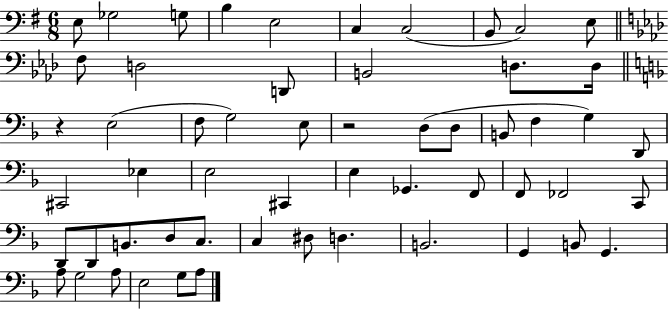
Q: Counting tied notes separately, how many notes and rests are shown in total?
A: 56